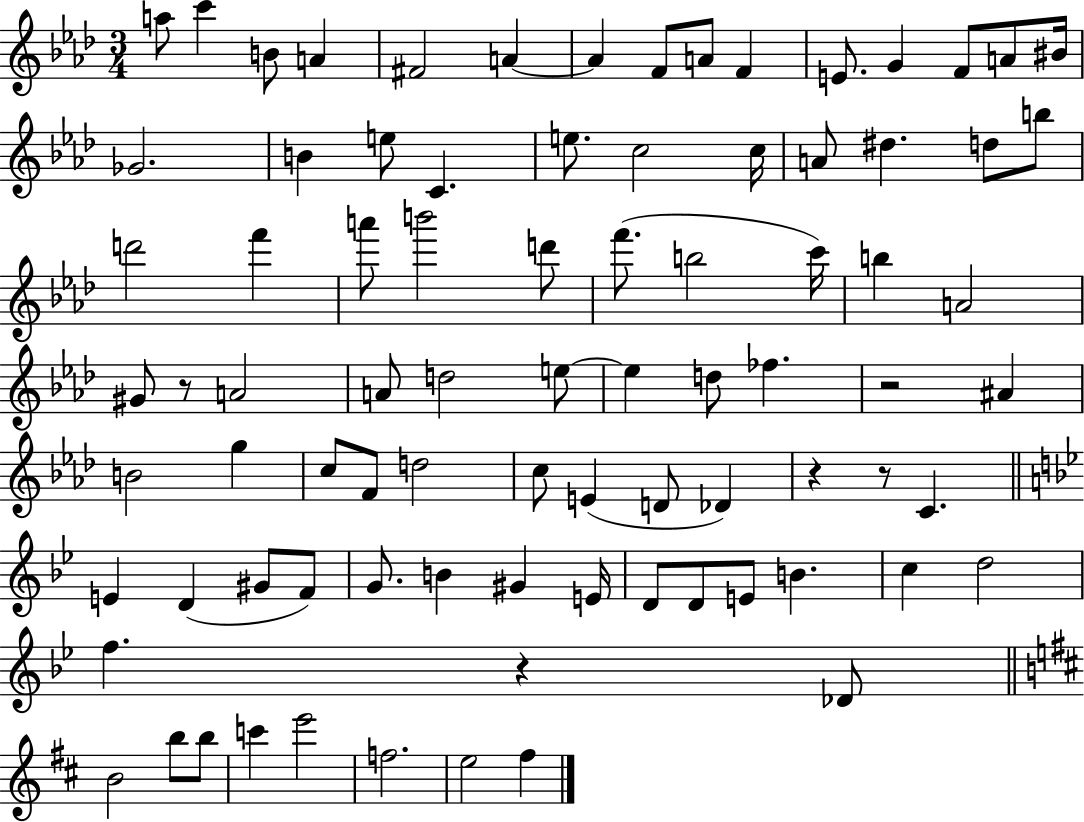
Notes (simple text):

A5/e C6/q B4/e A4/q F#4/h A4/q A4/q F4/e A4/e F4/q E4/e. G4/q F4/e A4/e B#4/s Gb4/h. B4/q E5/e C4/q. E5/e. C5/h C5/s A4/e D#5/q. D5/e B5/e D6/h F6/q A6/e B6/h D6/e F6/e. B5/h C6/s B5/q A4/h G#4/e R/e A4/h A4/e D5/h E5/e E5/q D5/e Fb5/q. R/h A#4/q B4/h G5/q C5/e F4/e D5/h C5/e E4/q D4/e Db4/q R/q R/e C4/q. E4/q D4/q G#4/e F4/e G4/e. B4/q G#4/q E4/s D4/e D4/e E4/e B4/q. C5/q D5/h F5/q. R/q Db4/e B4/h B5/e B5/e C6/q E6/h F5/h. E5/h F#5/q